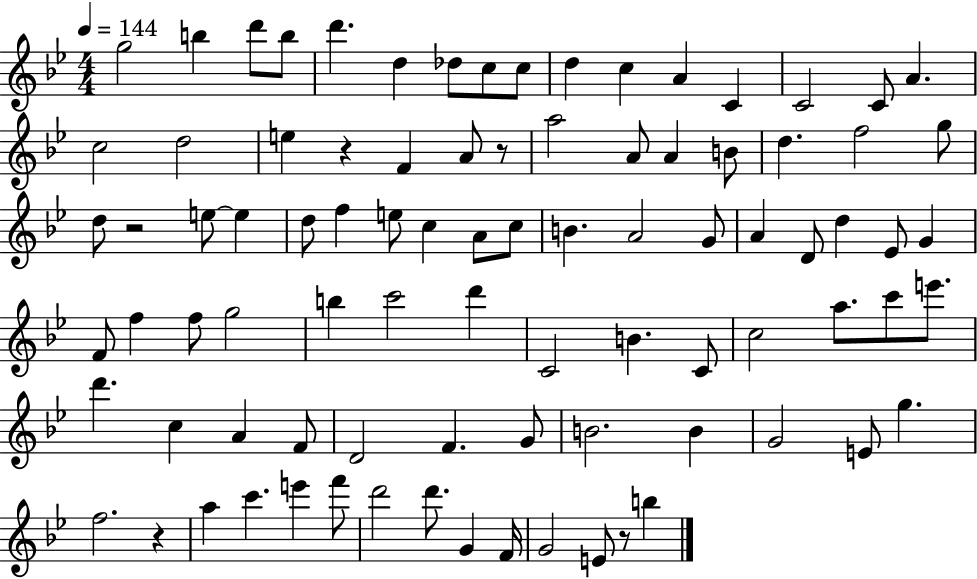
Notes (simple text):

G5/h B5/q D6/e B5/e D6/q. D5/q Db5/e C5/e C5/e D5/q C5/q A4/q C4/q C4/h C4/e A4/q. C5/h D5/h E5/q R/q F4/q A4/e R/e A5/h A4/e A4/q B4/e D5/q. F5/h G5/e D5/e R/h E5/e E5/q D5/e F5/q E5/e C5/q A4/e C5/e B4/q. A4/h G4/e A4/q D4/e D5/q Eb4/e G4/q F4/e F5/q F5/e G5/h B5/q C6/h D6/q C4/h B4/q. C4/e C5/h A5/e. C6/e E6/e. D6/q. C5/q A4/q F4/e D4/h F4/q. G4/e B4/h. B4/q G4/h E4/e G5/q. F5/h. R/q A5/q C6/q. E6/q F6/e D6/h D6/e. G4/q F4/s G4/h E4/e R/e B5/q